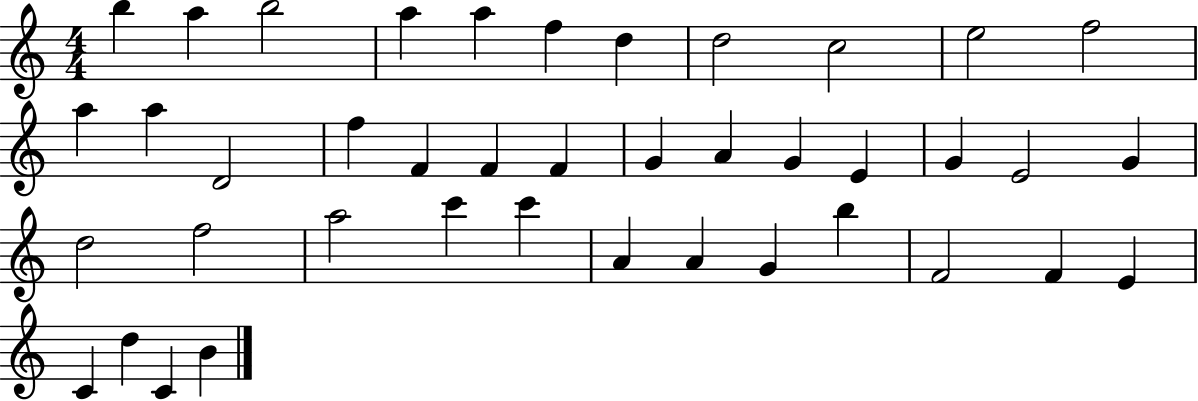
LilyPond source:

{
  \clef treble
  \numericTimeSignature
  \time 4/4
  \key c \major
  b''4 a''4 b''2 | a''4 a''4 f''4 d''4 | d''2 c''2 | e''2 f''2 | \break a''4 a''4 d'2 | f''4 f'4 f'4 f'4 | g'4 a'4 g'4 e'4 | g'4 e'2 g'4 | \break d''2 f''2 | a''2 c'''4 c'''4 | a'4 a'4 g'4 b''4 | f'2 f'4 e'4 | \break c'4 d''4 c'4 b'4 | \bar "|."
}